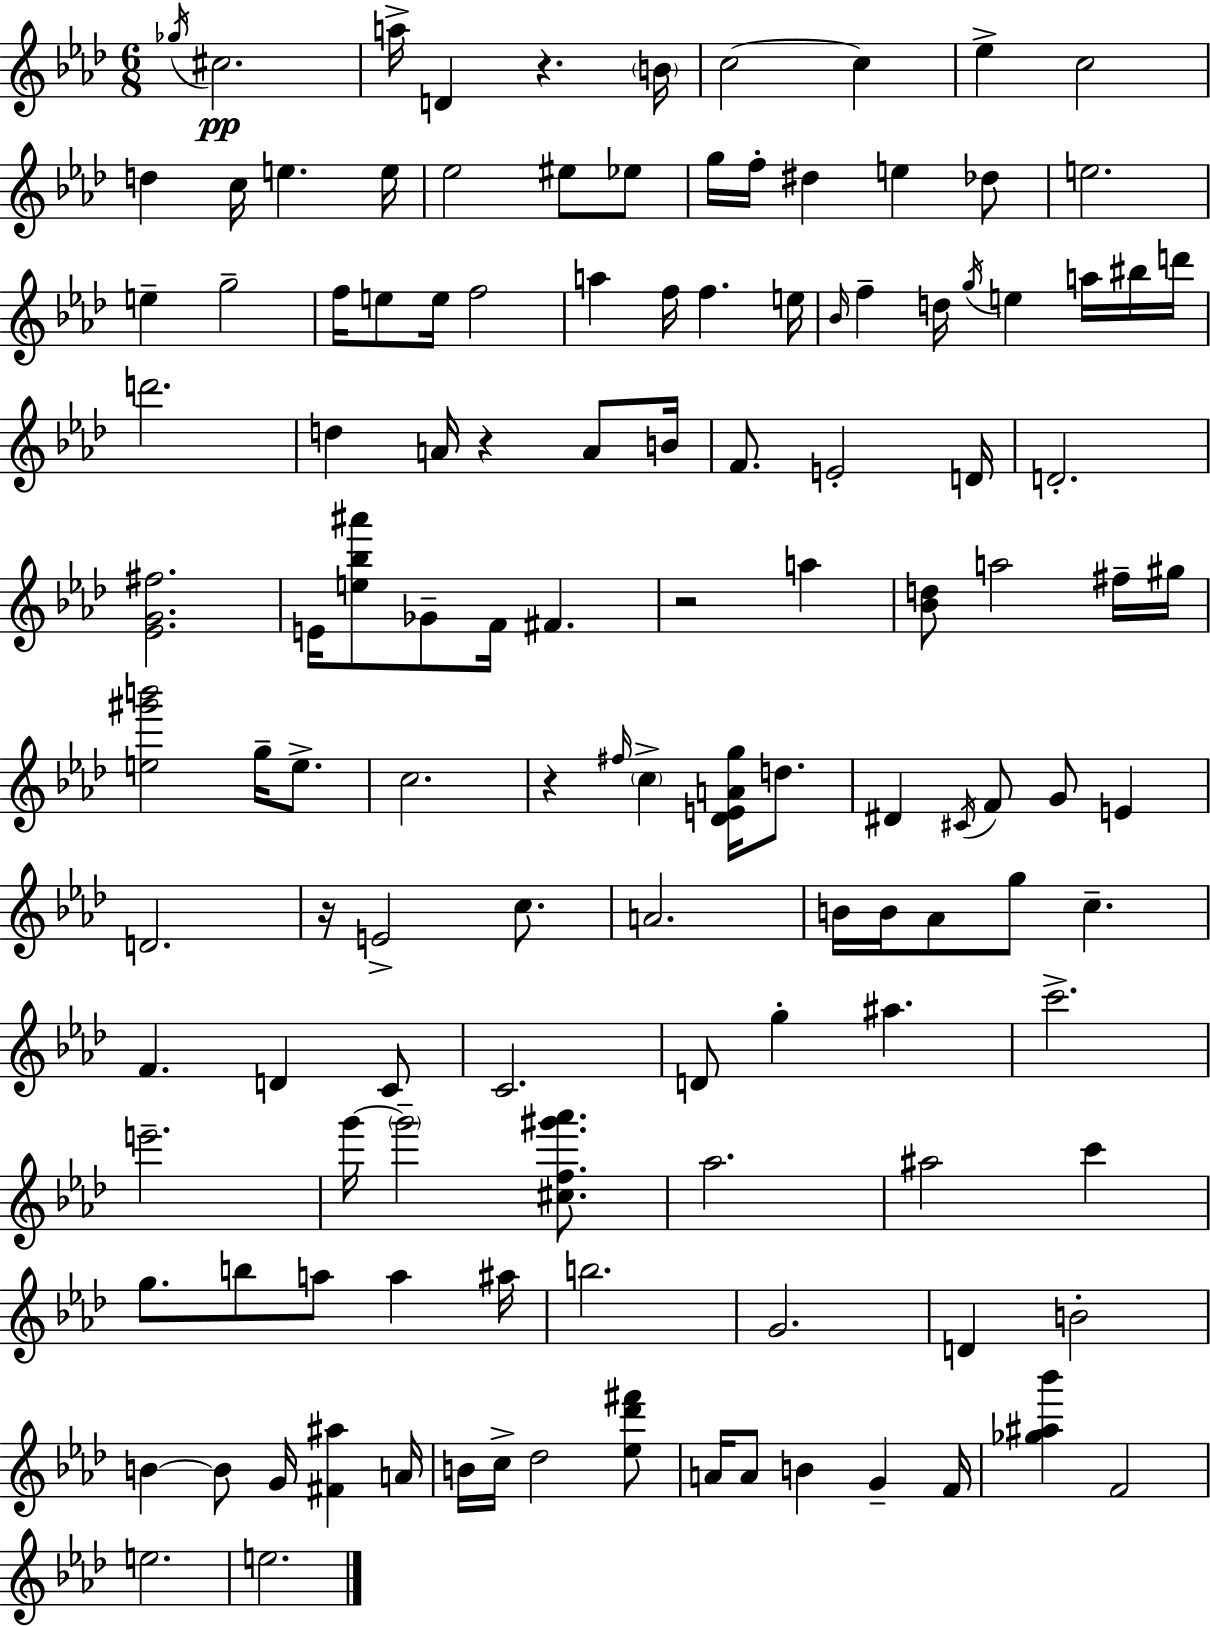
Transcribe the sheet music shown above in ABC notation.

X:1
T:
M:6/8
L:1/8
K:Fm
{/_g/2} !pp!^c6 | !accent!=a/2 =D2 z3 =B/2 | c4- c2 | !accent!e2 c4 |
=d2 c/2 =e3 =e/2 | e4 ^e _e | g/2 .f/2 ^d2 =e2 _d | =e6 |
!tenuto!=e2 !tenuto!g4 | f/2 =e =e/2 f4 | =a2 f/2 f3 =e/2 | {B/2} !tenuto!f2 =d/2 {/g/2} =e2 =a/2 ^b/2 =d'/2 |
=d'6 | =d2 =A/2 z2 =A =B/2 | F3/2 .=E4 =D/2 | .=D6 |
[EG^f]6 | =E/2 [=eb^a'] !tenuto!_G F/2 ^F3 | z4 =a2 | [B=d] =a4 !tenuto!^f/2 ^g/2 |
[=e^g'=b']4 !tenuto!=g/2 !accent!=e3/2 | c6 | z2 {^f/2} !accent!c2 [D=E=Ag]/2 =d3/2 | ^D2 {/^C/2} F G =E2 |
=D6 | z/2 !accent!=E4 c3/2 | =A6 | =B/2 =B/2 A g !tenuto!c3 |
F3 =D2 C | C6 | =D .g2 ^a3 | !accent!c'6 |
!tenuto!=e'6 | g'/2- !tenuto!g'4 [^cf^g'a']3/2 | a6 | ^a4 c'2 |
g3/2 =b =a =a2 ^a/2 | =b6 | G6 | =D2 .=B4 |
=B2- =B G/2 [^F^a]2 =A/2 | =B/2 !accent!c/2 d4 [ed'^f'] | =A/2 =A =B2 !tenuto!G2 F/2 | [_g^ab']2 F4 |
=e6 | =e6 |]